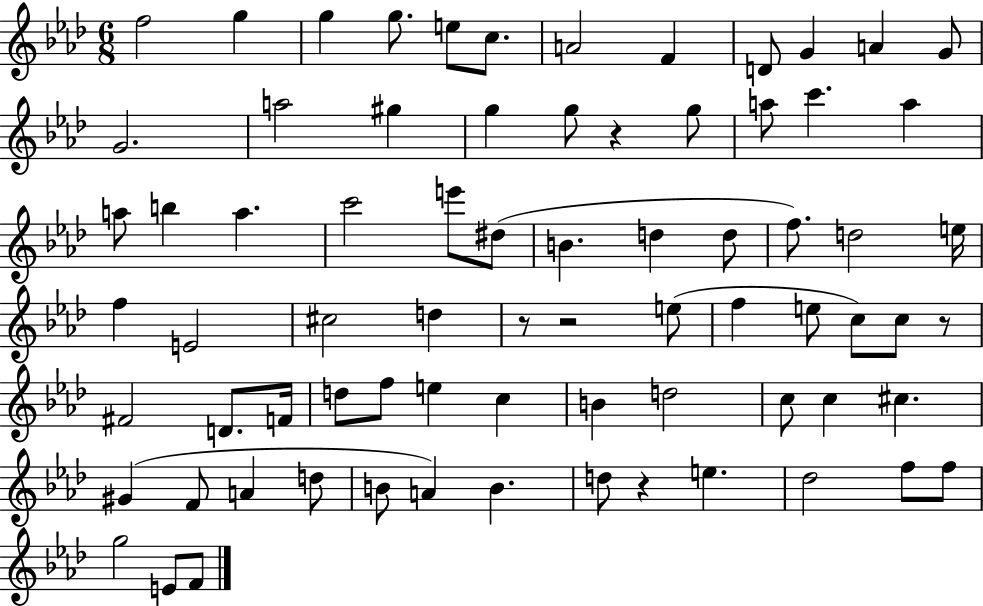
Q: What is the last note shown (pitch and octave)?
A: F4